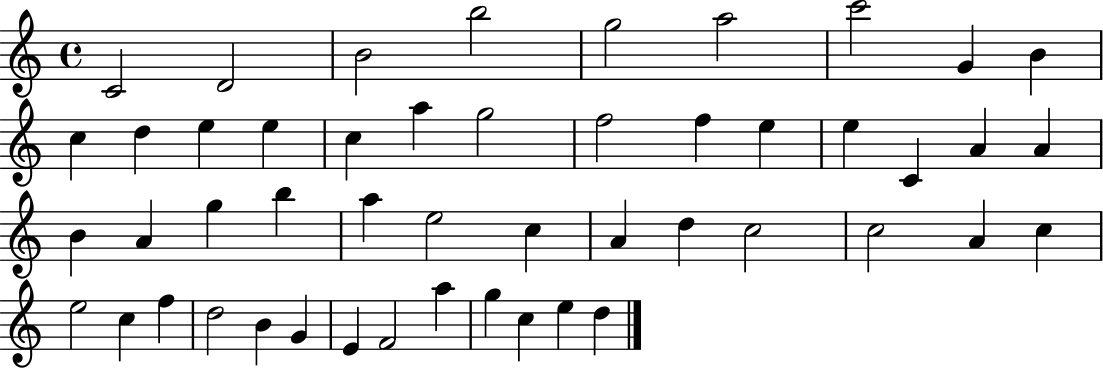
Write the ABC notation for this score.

X:1
T:
M:C
L:1/8
K:C
C4 D4 | B4 b4 | g4 a4 | c'4 G2 B2 |
c2 d2 e2 e2 | c2 a2 g4 | f4 f2 e2 | e2 C2 A2 A2 |
B2 A2 g2 b2 | a2 e4 c2 | A2 d2 c4 | c4 A2 c2 |
e4 c2 f2 | d4 B2 G2 | E2 F4 a2 | g2 c2 e2 d2 |]